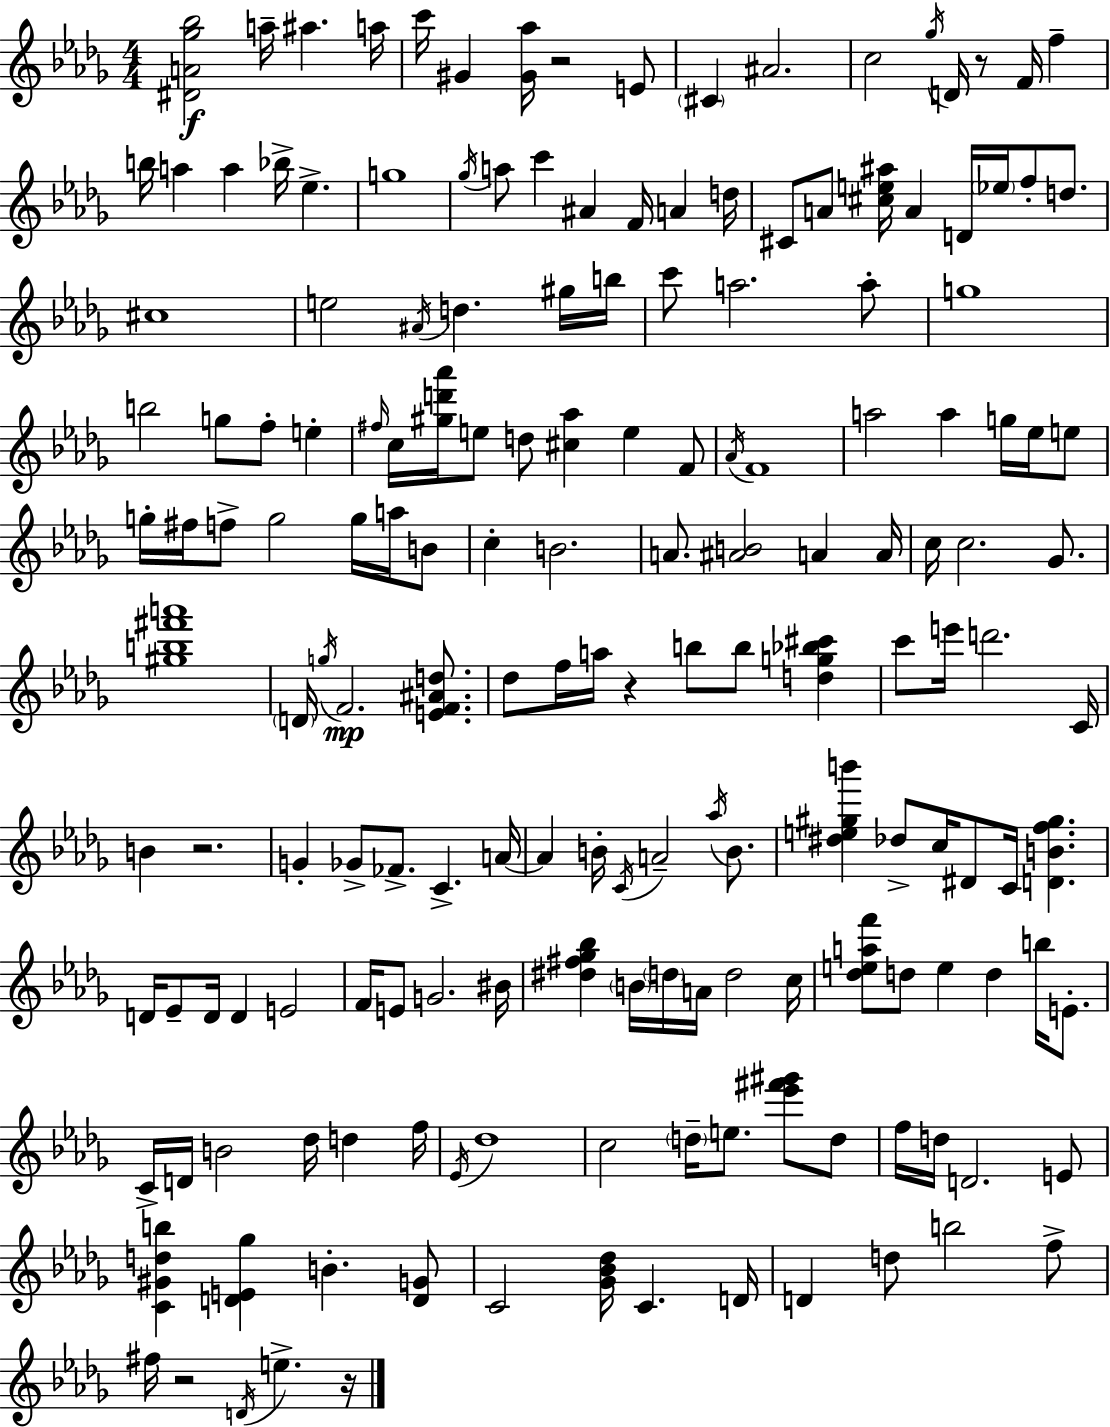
[D#4,A4,Gb5,Bb5]/h A5/s A#5/q. A5/s C6/s G#4/q [G#4,Ab5]/s R/h E4/e C#4/q A#4/h. C5/h {Gb5/s} D4/s R/e F4/s F5/q B5/s A5/q A5/q Bb5/s Eb5/q. G5/w {Gb5/s} A5/e C6/q A#4/q F4/s A4/q D5/s C#4/e A4/e [C#5,E5,A#5]/s A4/q D4/s Eb5/s F5/e D5/e. C#5/w E5/h {A#4/s} D5/q. G#5/s B5/s C6/e A5/h. A5/e G5/w B5/h G5/e F5/e E5/q {F#5/s} C5/s [G#5,D6,Ab6]/s E5/e D5/e [C#5,Ab5]/q E5/q F4/e {Ab4/s} F4/w A5/h A5/q G5/s Eb5/s E5/e G5/s F#5/s F5/e G5/h G5/s A5/s B4/e C5/q B4/h. A4/e. [A#4,B4]/h A4/q A4/s C5/s C5/h. Gb4/e. [G#5,B5,F#6,A6]/w D4/s {G5/s} F4/h. [E4,F4,A#4,D5]/e. Db5/e F5/s A5/s R/q B5/e B5/e [D5,G5,Bb5,C#6]/q C6/e E6/s D6/h. C4/s B4/q R/h. G4/q Gb4/e Fb4/e. C4/q. A4/s A4/q B4/s {C4/s} A4/h {Ab5/s} B4/e. [D#5,E5,G#5,B6]/q Db5/e C5/s D#4/e C4/s [D4,B4,F5,G#5]/q. D4/s Eb4/e D4/s D4/q E4/h F4/s E4/e G4/h. B#4/s [D#5,F#5,Gb5,Bb5]/q B4/s D5/s A4/s D5/h C5/s [Db5,E5,A5,F6]/e D5/e E5/q D5/q B5/s E4/e. C4/s D4/s B4/h Db5/s D5/q F5/s {Eb4/s} Db5/w C5/h D5/s E5/e. [Eb6,F#6,G#6]/e D5/e F5/s D5/s D4/h. E4/e [C4,G#4,D5,B5]/q [D4,E4,Gb5]/q B4/q. [D4,G4]/e C4/h [Gb4,Bb4,Db5]/s C4/q. D4/s D4/q D5/e B5/h F5/e F#5/s R/h {D4/s} E5/q. R/s